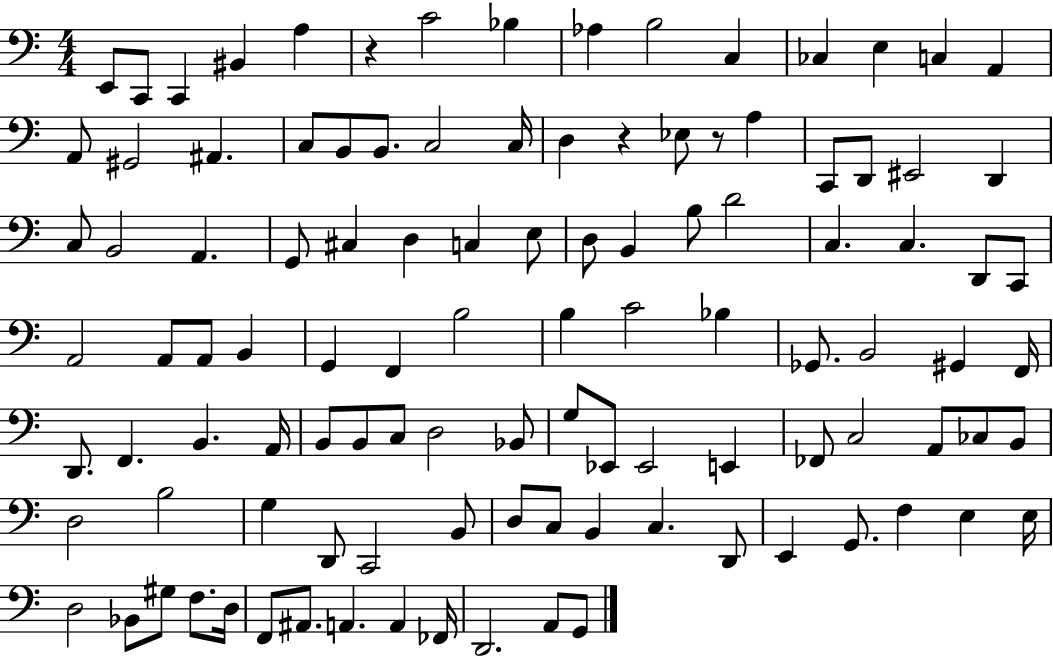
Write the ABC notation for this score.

X:1
T:
M:4/4
L:1/8
K:C clef=bass
E,, C,, C,,2 ^B,,2 A,2 | z2 C4 _B,2 | _A,2 B,4 C,2 | _C,2 E,2 =C,2 A,,2 |
A,, ^G,,4 ^A,,3 | C, B,, B,,3/2 C,4 C,/2 | D,2 z2 _E, z A,2 | C,, D,, ^E,,4 D,,2 |
C, B,,4 A,,3 | G,, ^C,2 D,2 =C,2 E, | D, B,,2 B, D4 | C,3 C,3 D,, C,, |
A,,4 A,, A,, B,,2 | G,,2 F,,2 B,4 | B,2 C4 _B,2 | _G,,3/2 B,,4 ^G,,2 F,,/2 |
D,,3/2 F,,3 B,,3 A,,/2 | B,, B,, C, D,4 _B,, | G, _E,, _E,,4 =E,,2 | _F,, C,4 A,, _C, B,, |
D,4 B,4 | G,2 D,, C,,4 B,, | D, C, B,,2 C,3 D,, | E,,2 G,,3/2 F,2 E,2 E,/2 |
D,4 _B,, ^G, F,3/2 D,/2 | F,, ^A,,3/2 =A,,3 =A,,2 _F,,/2 | D,,6 A,, G,, |]